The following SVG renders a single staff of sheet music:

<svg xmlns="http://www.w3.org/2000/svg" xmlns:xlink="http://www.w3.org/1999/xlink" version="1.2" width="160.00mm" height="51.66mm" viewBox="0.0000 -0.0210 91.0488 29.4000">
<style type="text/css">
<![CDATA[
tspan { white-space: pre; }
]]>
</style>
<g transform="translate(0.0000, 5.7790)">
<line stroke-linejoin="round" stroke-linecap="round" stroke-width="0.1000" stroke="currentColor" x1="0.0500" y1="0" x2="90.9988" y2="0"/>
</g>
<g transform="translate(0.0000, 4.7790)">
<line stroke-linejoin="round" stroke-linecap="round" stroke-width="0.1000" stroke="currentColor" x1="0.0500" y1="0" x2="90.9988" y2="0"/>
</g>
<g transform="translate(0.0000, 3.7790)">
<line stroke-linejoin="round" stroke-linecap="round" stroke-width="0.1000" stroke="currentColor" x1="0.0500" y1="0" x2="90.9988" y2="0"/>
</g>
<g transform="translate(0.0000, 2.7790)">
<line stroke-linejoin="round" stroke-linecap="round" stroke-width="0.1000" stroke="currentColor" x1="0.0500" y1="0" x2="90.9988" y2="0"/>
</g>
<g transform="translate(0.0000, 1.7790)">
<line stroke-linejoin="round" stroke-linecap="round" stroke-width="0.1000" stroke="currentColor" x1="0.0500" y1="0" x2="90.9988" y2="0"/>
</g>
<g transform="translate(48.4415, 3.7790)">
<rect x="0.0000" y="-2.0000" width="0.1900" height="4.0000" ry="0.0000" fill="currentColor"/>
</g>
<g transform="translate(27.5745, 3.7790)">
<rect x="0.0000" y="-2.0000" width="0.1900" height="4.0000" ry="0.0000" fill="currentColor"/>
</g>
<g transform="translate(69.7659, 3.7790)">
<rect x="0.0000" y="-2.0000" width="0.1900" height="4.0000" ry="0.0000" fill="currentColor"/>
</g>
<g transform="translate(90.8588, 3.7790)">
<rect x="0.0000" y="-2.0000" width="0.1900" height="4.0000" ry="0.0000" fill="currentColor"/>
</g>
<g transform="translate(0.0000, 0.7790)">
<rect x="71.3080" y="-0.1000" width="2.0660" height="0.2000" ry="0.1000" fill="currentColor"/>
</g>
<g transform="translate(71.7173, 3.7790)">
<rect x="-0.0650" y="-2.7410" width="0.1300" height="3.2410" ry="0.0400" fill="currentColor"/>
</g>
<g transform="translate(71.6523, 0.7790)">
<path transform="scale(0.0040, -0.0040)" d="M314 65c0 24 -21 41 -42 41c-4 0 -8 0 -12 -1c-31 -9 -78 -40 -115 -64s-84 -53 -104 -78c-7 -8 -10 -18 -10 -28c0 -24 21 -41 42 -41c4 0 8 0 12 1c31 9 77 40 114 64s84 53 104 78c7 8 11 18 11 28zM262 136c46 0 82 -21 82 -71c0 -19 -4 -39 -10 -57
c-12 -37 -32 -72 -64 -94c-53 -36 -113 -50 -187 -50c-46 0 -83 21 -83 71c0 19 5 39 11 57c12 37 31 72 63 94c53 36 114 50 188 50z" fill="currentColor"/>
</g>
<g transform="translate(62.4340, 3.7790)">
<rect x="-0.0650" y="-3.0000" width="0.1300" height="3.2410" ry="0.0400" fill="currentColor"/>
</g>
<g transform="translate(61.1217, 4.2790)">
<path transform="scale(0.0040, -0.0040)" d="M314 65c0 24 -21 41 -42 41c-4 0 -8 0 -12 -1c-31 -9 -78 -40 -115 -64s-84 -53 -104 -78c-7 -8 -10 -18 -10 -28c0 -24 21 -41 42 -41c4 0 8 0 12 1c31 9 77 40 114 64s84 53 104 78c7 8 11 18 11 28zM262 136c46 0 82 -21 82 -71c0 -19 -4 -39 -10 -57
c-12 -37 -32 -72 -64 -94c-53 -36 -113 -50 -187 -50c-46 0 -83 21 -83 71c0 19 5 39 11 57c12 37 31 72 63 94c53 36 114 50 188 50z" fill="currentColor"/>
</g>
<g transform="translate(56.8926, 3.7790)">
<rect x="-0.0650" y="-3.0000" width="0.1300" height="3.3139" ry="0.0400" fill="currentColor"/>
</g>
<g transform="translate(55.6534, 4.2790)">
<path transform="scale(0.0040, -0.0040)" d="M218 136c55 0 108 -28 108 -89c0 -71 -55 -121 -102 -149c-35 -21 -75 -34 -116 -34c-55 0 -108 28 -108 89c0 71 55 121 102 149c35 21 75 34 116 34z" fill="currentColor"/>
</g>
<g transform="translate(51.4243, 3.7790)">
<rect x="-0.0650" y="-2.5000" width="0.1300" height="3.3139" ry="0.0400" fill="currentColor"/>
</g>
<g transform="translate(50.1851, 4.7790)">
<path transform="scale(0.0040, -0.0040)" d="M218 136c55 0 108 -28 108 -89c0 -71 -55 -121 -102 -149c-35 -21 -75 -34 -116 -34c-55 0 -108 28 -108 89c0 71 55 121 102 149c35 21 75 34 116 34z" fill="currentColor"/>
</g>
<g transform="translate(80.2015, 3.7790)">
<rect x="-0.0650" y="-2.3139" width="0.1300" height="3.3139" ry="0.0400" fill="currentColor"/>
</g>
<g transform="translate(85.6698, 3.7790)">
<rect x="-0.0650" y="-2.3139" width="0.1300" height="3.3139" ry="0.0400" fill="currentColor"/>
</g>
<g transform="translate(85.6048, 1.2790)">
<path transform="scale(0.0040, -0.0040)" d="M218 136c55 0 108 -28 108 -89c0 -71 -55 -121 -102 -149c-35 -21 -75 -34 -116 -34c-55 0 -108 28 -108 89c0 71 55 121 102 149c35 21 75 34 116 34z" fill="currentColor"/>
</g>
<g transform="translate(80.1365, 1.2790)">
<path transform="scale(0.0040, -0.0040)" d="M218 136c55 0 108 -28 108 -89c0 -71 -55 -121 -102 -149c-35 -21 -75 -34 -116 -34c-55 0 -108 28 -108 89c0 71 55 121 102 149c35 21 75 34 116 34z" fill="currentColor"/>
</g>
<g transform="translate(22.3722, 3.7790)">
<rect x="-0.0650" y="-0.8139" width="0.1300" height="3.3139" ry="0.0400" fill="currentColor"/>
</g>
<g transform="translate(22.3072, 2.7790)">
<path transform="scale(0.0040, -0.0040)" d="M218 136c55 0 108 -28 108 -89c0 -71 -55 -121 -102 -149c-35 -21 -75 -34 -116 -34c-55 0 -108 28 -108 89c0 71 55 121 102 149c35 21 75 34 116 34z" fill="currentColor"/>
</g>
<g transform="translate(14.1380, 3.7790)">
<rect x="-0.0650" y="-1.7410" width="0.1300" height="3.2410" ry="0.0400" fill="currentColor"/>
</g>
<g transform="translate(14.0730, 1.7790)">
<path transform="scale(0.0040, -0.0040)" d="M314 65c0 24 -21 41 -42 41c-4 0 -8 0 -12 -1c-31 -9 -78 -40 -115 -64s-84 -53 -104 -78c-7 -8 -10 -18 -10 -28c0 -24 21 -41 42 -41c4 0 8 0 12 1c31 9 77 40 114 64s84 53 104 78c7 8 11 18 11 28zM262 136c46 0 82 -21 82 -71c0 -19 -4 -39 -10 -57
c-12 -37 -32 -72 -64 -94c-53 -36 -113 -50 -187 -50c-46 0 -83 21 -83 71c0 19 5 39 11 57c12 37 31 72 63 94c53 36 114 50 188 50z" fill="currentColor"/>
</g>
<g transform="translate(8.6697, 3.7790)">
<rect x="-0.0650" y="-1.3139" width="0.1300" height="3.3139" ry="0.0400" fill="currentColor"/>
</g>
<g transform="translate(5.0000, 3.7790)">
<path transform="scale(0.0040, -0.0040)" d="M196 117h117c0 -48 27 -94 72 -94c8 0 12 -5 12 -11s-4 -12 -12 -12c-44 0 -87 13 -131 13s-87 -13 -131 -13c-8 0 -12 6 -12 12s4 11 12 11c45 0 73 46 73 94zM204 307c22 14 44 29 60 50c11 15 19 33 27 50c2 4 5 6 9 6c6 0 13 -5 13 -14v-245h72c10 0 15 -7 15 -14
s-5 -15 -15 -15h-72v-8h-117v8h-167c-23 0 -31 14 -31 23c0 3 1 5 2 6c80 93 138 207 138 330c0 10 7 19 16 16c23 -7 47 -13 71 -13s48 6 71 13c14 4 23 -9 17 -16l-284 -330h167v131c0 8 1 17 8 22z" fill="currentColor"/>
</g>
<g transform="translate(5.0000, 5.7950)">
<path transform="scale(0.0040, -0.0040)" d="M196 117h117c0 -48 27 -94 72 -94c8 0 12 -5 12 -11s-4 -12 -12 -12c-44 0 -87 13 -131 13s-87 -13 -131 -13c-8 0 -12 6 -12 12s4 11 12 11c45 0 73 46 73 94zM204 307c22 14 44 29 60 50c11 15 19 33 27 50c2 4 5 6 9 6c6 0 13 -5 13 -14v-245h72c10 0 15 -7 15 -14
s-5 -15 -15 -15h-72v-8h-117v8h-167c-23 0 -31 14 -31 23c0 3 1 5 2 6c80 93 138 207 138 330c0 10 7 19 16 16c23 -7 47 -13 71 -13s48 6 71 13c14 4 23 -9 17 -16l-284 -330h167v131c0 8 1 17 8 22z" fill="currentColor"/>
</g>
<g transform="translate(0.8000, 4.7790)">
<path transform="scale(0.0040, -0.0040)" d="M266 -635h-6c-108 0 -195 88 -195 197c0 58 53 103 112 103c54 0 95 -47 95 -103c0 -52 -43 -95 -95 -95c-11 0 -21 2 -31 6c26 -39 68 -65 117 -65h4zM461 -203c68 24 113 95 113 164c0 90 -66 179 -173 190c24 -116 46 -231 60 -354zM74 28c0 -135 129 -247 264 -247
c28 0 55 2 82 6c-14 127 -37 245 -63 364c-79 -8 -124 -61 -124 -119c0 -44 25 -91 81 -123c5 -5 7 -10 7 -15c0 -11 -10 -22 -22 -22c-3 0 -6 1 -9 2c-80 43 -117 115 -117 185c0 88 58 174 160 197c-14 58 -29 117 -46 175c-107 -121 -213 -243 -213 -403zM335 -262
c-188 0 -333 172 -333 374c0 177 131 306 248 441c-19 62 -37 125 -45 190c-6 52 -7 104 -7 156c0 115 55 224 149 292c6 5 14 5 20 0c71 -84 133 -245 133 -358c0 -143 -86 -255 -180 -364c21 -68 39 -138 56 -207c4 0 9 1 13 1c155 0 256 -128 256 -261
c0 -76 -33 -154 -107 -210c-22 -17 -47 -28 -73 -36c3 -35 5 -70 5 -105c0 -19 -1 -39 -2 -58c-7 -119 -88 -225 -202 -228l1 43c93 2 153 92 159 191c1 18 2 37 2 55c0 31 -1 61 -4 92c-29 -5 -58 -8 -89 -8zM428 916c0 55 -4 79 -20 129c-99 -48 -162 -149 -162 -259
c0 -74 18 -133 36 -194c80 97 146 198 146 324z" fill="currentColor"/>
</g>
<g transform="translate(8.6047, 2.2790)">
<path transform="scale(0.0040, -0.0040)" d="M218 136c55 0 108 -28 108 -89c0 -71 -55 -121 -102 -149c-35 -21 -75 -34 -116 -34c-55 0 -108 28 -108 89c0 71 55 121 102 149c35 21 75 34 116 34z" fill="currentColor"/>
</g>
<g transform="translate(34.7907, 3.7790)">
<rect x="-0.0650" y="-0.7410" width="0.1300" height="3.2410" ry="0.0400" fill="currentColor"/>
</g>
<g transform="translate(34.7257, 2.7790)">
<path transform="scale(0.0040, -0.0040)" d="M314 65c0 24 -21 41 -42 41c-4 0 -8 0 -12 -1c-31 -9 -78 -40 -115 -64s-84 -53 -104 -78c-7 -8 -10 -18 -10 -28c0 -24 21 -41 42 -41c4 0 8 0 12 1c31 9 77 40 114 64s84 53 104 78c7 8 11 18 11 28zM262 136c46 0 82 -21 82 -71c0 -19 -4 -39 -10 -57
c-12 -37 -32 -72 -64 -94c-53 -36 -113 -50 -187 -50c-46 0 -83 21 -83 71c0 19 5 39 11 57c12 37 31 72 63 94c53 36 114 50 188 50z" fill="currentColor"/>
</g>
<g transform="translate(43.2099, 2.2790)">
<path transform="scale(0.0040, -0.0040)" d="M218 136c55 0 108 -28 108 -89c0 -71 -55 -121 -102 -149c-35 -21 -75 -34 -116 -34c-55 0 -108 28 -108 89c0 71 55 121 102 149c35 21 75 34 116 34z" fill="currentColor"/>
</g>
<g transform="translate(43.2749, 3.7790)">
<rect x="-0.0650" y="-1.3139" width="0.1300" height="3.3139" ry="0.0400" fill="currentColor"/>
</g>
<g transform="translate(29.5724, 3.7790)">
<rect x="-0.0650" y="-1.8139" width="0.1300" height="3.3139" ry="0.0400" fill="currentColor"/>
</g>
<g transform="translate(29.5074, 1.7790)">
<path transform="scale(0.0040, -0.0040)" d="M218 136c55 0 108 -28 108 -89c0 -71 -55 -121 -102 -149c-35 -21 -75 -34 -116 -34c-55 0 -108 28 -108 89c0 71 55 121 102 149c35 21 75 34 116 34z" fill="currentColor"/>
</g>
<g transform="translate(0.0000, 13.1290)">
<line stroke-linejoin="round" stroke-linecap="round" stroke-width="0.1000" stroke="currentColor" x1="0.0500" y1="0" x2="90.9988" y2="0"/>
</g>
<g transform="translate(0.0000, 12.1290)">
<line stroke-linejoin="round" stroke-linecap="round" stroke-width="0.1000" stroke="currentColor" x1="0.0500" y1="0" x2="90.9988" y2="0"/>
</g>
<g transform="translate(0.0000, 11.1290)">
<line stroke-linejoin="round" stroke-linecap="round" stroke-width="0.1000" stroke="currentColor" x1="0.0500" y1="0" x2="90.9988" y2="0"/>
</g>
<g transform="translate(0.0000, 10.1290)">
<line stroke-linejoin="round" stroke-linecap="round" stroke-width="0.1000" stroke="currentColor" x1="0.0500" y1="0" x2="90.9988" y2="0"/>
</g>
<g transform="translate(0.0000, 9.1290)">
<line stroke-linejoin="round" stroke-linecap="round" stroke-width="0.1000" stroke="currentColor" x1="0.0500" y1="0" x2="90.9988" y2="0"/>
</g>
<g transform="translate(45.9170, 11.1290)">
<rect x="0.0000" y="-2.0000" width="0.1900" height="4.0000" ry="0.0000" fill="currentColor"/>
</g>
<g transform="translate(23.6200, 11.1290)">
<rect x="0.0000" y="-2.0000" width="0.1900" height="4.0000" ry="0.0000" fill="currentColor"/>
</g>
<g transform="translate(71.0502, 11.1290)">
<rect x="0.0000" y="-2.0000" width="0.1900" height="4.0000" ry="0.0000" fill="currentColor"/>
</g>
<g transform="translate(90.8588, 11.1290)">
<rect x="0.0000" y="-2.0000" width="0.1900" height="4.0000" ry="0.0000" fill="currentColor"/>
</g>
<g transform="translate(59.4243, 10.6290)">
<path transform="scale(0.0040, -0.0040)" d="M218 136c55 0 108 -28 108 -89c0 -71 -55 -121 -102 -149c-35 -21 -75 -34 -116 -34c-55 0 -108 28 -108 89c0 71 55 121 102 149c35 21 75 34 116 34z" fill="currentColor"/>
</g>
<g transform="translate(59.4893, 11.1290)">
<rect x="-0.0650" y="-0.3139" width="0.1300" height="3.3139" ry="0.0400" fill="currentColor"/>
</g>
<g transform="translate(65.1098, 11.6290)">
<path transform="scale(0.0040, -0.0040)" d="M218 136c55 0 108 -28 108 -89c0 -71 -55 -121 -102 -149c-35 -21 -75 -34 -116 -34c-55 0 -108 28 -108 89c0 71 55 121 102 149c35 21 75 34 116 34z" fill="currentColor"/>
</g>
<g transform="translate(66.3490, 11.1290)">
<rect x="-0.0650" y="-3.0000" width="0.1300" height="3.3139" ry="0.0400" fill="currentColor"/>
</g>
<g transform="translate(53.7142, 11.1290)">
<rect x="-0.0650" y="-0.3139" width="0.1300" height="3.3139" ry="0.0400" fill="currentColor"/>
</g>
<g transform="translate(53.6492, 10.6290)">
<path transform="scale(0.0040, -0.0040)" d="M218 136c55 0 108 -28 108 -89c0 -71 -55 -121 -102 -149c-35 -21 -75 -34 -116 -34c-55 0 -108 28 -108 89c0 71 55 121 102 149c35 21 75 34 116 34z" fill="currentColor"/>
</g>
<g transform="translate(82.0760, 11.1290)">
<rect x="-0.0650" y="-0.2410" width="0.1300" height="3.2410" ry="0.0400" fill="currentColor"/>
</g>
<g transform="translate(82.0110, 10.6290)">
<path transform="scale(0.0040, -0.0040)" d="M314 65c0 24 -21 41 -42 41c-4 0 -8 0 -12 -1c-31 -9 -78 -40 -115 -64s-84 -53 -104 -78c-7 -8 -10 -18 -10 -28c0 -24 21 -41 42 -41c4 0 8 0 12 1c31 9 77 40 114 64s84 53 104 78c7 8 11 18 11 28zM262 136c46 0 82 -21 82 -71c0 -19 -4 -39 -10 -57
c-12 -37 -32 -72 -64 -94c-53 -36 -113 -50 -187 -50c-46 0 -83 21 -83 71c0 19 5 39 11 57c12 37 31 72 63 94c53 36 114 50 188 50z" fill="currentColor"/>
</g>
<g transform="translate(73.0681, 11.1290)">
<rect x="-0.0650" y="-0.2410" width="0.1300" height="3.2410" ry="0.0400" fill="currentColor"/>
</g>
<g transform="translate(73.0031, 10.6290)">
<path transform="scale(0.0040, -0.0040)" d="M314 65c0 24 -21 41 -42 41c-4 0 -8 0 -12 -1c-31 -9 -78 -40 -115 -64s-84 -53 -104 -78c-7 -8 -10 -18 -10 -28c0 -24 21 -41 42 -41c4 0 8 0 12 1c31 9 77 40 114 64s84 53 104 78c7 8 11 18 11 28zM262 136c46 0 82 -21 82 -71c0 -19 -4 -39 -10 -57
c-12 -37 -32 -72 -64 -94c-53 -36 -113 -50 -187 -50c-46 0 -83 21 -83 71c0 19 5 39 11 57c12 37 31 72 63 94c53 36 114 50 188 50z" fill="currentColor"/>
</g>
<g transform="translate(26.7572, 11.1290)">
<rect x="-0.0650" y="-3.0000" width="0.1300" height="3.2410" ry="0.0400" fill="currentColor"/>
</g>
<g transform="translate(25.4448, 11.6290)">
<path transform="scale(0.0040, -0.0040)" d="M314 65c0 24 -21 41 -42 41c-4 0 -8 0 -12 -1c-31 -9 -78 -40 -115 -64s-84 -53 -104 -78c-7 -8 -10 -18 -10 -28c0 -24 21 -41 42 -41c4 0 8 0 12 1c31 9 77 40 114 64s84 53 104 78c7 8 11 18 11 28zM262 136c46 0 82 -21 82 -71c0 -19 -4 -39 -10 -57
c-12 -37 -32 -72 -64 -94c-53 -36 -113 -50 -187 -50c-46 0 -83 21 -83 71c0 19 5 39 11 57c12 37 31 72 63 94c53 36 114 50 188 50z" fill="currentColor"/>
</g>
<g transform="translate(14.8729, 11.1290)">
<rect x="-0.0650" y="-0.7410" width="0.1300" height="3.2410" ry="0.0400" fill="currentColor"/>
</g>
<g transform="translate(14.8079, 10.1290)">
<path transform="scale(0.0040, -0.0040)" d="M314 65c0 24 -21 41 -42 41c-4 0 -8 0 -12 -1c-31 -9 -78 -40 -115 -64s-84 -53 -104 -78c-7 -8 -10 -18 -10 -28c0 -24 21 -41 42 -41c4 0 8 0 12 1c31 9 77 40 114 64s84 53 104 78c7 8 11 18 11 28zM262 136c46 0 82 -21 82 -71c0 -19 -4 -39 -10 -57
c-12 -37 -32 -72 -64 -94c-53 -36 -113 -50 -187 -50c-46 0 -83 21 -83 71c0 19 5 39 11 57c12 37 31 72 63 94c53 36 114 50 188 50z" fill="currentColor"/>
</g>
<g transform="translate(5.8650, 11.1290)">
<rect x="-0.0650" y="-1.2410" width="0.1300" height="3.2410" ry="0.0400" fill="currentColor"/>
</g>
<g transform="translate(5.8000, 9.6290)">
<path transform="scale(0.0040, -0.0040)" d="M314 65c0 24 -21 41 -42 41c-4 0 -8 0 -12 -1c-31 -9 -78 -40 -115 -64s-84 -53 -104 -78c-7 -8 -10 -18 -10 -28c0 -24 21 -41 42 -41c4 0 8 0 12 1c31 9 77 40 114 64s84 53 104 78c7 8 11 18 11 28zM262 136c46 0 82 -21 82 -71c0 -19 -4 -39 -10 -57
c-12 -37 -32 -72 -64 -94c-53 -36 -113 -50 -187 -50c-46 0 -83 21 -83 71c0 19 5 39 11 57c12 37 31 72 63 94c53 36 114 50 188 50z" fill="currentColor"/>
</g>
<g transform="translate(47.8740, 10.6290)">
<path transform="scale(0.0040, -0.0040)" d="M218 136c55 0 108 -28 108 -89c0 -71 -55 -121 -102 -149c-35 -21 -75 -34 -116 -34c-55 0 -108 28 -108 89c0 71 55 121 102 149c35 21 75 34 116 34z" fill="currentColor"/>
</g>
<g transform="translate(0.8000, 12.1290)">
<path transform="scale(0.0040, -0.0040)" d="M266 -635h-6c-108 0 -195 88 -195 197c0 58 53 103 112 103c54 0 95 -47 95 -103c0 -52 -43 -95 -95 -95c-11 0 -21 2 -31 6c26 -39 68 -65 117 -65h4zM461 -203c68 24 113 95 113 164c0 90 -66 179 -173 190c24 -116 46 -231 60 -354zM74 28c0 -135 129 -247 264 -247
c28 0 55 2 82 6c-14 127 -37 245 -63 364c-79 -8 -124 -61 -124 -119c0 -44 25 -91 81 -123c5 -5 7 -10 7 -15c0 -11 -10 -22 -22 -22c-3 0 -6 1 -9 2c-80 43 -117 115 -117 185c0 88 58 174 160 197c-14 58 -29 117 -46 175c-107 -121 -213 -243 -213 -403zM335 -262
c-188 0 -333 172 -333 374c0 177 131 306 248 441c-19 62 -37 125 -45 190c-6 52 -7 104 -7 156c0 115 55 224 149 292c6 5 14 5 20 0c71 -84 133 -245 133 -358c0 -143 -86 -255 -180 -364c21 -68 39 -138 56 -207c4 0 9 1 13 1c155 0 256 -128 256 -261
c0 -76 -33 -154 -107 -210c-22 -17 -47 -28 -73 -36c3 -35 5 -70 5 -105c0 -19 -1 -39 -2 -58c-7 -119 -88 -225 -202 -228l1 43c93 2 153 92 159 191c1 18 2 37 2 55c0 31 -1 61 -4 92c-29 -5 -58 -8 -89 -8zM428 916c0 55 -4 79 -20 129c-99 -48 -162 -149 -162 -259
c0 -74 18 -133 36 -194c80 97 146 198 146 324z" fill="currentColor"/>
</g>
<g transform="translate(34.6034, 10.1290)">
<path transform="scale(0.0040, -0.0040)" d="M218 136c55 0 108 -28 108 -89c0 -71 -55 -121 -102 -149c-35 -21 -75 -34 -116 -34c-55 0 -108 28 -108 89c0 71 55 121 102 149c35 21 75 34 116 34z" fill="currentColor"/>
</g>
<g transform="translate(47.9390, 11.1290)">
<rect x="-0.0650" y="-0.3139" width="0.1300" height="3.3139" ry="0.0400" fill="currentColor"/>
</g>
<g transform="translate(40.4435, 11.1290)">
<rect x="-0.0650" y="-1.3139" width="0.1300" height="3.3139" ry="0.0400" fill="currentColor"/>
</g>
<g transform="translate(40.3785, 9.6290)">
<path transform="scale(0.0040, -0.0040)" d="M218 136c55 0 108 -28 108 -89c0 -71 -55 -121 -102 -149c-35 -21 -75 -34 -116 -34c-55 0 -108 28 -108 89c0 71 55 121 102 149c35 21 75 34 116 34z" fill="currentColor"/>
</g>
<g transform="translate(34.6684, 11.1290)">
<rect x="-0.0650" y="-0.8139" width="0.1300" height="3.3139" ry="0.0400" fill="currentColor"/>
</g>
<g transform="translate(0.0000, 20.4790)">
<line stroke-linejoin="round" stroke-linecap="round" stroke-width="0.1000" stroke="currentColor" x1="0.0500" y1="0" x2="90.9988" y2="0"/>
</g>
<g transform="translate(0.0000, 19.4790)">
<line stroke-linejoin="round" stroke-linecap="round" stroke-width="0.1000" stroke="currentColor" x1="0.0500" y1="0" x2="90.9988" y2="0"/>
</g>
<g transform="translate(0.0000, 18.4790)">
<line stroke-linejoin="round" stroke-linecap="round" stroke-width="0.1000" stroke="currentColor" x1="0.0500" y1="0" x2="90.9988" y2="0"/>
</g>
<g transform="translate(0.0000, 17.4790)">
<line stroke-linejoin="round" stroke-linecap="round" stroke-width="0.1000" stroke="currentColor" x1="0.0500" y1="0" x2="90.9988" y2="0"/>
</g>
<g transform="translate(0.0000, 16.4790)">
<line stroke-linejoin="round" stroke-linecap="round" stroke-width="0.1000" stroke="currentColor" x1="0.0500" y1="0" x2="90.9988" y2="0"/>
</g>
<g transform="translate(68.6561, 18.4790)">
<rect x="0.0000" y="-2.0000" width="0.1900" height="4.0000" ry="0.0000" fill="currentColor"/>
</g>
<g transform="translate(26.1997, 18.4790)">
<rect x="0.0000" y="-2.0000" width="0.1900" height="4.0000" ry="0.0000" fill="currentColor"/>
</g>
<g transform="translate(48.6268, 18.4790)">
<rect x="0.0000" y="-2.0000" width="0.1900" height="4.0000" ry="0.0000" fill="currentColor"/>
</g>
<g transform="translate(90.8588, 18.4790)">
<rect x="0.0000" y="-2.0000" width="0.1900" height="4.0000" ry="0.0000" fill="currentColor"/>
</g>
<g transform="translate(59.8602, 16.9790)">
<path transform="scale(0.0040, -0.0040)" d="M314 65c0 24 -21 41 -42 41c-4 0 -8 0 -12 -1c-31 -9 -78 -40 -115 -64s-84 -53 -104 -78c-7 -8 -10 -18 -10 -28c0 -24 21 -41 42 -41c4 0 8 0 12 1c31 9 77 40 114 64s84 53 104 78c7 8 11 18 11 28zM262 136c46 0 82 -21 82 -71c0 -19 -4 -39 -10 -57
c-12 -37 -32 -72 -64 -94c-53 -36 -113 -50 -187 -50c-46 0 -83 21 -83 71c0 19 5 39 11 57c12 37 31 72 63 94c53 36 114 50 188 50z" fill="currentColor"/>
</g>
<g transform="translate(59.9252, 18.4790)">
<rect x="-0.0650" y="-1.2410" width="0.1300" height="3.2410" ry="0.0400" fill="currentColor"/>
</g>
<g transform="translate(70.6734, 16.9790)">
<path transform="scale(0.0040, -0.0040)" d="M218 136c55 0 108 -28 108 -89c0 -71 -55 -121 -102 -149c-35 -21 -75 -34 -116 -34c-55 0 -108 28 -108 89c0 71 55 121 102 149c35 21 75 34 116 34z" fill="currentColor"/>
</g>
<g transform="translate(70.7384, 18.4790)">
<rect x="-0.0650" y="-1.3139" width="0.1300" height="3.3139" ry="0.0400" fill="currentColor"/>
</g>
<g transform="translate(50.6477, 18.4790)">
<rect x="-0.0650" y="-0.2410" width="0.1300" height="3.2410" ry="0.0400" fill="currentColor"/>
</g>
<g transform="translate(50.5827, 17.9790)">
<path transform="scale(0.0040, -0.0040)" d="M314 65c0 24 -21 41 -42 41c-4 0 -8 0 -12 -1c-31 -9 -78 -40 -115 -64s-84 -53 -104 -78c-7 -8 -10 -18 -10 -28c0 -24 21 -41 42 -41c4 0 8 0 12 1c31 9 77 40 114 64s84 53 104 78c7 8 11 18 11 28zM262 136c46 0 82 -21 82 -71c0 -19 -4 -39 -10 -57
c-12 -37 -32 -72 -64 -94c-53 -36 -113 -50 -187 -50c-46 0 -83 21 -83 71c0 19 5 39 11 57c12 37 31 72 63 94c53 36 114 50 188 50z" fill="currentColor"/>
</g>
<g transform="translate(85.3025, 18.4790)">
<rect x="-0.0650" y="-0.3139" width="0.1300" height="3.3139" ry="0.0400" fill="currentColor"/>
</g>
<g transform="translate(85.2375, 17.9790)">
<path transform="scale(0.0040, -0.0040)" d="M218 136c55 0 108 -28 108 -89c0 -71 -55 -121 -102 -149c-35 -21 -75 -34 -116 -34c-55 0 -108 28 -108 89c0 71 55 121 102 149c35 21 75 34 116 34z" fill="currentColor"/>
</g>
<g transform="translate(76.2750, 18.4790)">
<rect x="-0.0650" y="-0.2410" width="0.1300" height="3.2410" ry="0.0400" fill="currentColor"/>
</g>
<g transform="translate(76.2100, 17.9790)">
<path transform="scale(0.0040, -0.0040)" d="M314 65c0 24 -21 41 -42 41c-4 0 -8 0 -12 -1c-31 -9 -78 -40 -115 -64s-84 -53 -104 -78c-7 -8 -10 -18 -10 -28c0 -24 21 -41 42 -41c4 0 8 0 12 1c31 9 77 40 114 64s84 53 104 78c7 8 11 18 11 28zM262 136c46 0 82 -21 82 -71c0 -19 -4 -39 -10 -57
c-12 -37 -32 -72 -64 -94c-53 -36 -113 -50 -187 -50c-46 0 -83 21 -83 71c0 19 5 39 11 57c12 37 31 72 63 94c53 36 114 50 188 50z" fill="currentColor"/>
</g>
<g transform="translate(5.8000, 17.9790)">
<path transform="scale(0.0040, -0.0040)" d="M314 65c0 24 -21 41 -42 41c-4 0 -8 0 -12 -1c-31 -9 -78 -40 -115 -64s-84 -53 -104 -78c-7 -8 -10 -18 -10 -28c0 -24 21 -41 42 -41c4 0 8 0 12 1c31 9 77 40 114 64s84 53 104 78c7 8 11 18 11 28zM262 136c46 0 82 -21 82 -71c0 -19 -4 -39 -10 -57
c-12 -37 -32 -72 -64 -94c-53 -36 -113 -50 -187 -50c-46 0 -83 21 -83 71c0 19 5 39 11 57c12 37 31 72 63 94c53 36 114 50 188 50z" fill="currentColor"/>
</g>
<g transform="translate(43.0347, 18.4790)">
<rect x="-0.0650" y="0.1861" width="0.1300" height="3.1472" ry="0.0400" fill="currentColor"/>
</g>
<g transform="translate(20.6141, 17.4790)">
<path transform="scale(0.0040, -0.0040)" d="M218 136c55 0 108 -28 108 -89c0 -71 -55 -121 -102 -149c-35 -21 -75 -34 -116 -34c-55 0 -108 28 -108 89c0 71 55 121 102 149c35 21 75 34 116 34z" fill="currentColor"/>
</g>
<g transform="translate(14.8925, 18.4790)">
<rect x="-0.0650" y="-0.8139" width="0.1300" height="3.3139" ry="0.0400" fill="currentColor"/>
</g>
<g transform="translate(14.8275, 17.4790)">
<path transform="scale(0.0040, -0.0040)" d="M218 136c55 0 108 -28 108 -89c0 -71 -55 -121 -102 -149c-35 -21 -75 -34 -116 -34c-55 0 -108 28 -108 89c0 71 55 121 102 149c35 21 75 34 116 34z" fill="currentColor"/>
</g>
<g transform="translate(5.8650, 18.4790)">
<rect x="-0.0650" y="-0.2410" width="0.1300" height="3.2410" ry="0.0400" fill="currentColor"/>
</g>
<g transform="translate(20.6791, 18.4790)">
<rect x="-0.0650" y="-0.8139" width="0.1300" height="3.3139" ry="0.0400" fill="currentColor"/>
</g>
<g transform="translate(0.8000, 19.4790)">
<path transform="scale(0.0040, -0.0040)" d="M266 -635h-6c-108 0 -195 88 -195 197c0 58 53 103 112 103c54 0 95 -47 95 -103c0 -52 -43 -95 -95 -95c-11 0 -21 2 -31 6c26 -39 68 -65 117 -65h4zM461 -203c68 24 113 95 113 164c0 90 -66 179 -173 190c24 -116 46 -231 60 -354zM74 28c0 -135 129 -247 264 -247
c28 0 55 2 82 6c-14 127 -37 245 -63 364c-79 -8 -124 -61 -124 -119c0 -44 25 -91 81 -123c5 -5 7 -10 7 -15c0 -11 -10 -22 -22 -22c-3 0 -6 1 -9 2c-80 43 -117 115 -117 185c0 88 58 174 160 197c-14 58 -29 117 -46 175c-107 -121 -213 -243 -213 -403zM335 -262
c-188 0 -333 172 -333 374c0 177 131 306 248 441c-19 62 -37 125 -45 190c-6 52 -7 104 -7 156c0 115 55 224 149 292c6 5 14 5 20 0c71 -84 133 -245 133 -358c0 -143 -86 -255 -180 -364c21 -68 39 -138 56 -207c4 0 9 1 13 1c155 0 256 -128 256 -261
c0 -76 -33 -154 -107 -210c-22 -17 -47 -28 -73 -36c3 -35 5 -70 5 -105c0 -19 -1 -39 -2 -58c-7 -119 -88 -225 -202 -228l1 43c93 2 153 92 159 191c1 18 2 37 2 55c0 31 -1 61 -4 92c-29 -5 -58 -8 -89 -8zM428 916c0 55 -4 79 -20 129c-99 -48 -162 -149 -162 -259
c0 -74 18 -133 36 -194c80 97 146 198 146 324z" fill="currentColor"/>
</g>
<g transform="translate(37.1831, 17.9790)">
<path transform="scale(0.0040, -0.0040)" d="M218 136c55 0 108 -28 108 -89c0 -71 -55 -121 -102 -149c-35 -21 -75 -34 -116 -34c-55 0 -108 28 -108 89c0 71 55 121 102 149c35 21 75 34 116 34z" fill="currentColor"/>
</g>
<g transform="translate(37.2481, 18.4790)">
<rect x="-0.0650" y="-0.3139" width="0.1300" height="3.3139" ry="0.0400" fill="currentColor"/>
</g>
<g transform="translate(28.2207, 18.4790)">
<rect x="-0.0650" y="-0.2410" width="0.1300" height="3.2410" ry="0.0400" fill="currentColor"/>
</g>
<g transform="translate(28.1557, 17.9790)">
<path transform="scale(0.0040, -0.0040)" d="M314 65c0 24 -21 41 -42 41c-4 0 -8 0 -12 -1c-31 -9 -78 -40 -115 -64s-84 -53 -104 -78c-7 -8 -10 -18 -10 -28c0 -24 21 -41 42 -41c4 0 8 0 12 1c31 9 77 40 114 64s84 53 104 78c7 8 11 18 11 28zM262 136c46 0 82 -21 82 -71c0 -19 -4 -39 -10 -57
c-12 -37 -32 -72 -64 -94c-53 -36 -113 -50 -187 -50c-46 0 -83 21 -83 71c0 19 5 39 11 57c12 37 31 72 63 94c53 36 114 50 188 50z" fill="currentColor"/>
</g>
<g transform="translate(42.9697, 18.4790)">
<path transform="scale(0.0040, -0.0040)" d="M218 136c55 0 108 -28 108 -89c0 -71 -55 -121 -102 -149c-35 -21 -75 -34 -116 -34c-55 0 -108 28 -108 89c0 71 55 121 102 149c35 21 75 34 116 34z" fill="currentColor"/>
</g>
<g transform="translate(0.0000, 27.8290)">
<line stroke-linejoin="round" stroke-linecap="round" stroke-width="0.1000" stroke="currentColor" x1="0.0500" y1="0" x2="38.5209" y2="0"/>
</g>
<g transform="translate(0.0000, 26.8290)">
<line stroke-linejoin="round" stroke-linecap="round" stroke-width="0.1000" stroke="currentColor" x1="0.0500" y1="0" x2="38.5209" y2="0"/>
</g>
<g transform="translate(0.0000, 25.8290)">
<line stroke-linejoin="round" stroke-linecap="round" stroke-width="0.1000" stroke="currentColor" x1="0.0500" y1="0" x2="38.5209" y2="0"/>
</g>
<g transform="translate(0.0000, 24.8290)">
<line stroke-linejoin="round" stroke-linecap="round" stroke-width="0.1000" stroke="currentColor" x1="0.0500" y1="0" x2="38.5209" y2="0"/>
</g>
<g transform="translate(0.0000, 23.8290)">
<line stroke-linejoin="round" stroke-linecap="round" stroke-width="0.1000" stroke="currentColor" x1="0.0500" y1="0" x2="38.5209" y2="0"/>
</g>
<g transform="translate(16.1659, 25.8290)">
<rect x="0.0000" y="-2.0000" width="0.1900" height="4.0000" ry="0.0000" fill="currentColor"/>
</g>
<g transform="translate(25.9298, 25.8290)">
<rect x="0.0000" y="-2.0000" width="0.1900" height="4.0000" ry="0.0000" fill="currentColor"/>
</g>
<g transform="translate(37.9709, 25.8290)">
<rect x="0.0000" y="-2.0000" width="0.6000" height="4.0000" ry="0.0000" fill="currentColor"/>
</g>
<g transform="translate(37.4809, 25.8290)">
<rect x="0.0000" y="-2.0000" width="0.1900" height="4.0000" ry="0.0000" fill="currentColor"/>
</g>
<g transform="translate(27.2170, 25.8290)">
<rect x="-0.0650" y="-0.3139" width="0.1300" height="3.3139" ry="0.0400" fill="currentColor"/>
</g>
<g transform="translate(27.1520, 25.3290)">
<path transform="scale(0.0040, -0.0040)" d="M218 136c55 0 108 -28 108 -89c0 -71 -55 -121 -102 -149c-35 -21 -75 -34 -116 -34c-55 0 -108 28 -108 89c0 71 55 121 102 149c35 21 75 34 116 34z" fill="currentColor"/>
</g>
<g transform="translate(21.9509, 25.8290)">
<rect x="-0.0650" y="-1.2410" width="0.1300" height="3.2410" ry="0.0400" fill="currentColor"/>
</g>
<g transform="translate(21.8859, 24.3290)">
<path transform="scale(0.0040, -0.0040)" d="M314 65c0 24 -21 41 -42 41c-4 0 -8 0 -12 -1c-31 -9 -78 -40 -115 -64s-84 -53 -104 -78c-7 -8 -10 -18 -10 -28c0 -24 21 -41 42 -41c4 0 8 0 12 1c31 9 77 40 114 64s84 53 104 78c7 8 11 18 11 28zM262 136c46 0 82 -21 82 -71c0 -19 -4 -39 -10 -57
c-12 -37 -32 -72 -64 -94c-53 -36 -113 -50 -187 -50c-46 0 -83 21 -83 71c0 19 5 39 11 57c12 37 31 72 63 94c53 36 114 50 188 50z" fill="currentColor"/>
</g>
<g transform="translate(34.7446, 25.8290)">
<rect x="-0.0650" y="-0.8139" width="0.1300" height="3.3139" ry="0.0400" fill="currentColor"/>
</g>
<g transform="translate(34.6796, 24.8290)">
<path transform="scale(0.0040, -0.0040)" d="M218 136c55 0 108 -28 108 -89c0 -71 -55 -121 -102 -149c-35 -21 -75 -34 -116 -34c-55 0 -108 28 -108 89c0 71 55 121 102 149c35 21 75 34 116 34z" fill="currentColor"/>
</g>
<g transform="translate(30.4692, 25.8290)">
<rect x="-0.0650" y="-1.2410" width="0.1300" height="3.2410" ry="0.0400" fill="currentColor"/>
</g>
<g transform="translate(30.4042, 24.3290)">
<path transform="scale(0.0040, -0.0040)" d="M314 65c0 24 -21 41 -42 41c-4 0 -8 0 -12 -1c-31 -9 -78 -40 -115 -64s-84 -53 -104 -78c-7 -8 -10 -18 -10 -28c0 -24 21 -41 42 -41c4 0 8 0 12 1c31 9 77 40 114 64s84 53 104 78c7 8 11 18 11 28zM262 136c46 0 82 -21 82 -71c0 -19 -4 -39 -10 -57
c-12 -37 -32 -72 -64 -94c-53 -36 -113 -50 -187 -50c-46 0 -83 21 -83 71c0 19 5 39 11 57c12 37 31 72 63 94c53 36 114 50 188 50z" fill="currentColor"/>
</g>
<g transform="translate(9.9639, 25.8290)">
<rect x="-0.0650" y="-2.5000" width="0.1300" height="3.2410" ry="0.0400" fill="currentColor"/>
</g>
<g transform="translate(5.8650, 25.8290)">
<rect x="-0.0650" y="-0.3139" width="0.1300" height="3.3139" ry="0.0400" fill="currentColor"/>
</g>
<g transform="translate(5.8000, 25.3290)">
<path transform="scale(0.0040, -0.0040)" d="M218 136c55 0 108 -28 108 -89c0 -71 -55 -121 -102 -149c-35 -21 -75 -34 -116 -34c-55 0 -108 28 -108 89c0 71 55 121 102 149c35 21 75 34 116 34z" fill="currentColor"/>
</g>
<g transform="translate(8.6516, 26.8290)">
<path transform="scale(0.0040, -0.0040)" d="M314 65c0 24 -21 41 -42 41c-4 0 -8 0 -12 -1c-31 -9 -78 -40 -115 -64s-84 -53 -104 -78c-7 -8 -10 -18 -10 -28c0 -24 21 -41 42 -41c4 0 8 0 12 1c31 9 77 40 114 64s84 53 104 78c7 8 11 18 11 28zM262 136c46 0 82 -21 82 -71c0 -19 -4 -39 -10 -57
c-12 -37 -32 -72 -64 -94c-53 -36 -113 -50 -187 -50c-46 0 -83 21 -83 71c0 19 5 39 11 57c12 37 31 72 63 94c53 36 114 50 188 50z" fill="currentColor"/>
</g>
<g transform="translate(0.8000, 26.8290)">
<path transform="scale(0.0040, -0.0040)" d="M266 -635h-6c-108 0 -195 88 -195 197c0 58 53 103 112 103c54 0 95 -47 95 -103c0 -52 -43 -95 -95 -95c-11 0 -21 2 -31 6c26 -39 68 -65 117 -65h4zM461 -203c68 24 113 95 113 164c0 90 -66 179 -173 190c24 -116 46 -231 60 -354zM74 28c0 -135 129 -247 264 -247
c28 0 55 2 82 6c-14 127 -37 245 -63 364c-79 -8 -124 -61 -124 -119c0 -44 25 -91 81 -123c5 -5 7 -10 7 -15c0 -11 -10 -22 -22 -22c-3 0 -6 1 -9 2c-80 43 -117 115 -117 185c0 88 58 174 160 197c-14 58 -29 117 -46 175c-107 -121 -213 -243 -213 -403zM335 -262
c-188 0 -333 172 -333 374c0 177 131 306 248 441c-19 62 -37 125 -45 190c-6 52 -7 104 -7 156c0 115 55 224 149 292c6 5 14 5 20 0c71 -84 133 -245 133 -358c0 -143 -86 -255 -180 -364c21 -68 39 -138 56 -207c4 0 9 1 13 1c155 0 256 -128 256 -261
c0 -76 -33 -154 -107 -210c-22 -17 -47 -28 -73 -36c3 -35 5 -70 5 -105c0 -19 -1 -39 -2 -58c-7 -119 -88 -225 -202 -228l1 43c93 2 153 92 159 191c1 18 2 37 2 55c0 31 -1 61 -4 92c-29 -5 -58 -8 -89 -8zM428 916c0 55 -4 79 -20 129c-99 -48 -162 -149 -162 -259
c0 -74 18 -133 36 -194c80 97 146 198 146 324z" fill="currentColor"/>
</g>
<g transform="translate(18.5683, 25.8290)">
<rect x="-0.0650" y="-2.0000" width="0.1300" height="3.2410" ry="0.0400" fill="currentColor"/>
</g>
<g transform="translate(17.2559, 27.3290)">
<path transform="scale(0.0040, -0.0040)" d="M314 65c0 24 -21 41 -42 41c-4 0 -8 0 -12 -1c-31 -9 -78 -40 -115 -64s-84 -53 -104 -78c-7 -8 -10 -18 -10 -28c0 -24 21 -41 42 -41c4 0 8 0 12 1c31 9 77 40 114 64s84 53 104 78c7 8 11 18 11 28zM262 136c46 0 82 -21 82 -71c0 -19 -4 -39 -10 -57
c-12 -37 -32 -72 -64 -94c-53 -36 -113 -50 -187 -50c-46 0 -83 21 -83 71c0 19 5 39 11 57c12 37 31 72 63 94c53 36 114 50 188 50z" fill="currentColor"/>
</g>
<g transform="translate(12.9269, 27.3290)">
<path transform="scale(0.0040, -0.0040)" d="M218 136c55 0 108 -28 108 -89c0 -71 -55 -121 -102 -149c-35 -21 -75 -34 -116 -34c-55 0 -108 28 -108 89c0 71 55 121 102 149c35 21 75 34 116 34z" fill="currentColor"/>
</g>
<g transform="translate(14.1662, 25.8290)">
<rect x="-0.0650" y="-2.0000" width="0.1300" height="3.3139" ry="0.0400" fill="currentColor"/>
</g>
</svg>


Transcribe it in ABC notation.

X:1
T:
M:4/4
L:1/8
K:C
e2 f4 d2 | f2 d4 e2 | G2 A2 A4 | a4 g2 g2 |
e4 d4 | A4 d2 e2 | c2 c2 c2 A2 | c4 c4 |
c4 d2 d2 | c4 c2 B2 | c4 e4 | e2 c4 c2 |
c2 G4 F2 | F4 e4 | c2 e4 d2 |]